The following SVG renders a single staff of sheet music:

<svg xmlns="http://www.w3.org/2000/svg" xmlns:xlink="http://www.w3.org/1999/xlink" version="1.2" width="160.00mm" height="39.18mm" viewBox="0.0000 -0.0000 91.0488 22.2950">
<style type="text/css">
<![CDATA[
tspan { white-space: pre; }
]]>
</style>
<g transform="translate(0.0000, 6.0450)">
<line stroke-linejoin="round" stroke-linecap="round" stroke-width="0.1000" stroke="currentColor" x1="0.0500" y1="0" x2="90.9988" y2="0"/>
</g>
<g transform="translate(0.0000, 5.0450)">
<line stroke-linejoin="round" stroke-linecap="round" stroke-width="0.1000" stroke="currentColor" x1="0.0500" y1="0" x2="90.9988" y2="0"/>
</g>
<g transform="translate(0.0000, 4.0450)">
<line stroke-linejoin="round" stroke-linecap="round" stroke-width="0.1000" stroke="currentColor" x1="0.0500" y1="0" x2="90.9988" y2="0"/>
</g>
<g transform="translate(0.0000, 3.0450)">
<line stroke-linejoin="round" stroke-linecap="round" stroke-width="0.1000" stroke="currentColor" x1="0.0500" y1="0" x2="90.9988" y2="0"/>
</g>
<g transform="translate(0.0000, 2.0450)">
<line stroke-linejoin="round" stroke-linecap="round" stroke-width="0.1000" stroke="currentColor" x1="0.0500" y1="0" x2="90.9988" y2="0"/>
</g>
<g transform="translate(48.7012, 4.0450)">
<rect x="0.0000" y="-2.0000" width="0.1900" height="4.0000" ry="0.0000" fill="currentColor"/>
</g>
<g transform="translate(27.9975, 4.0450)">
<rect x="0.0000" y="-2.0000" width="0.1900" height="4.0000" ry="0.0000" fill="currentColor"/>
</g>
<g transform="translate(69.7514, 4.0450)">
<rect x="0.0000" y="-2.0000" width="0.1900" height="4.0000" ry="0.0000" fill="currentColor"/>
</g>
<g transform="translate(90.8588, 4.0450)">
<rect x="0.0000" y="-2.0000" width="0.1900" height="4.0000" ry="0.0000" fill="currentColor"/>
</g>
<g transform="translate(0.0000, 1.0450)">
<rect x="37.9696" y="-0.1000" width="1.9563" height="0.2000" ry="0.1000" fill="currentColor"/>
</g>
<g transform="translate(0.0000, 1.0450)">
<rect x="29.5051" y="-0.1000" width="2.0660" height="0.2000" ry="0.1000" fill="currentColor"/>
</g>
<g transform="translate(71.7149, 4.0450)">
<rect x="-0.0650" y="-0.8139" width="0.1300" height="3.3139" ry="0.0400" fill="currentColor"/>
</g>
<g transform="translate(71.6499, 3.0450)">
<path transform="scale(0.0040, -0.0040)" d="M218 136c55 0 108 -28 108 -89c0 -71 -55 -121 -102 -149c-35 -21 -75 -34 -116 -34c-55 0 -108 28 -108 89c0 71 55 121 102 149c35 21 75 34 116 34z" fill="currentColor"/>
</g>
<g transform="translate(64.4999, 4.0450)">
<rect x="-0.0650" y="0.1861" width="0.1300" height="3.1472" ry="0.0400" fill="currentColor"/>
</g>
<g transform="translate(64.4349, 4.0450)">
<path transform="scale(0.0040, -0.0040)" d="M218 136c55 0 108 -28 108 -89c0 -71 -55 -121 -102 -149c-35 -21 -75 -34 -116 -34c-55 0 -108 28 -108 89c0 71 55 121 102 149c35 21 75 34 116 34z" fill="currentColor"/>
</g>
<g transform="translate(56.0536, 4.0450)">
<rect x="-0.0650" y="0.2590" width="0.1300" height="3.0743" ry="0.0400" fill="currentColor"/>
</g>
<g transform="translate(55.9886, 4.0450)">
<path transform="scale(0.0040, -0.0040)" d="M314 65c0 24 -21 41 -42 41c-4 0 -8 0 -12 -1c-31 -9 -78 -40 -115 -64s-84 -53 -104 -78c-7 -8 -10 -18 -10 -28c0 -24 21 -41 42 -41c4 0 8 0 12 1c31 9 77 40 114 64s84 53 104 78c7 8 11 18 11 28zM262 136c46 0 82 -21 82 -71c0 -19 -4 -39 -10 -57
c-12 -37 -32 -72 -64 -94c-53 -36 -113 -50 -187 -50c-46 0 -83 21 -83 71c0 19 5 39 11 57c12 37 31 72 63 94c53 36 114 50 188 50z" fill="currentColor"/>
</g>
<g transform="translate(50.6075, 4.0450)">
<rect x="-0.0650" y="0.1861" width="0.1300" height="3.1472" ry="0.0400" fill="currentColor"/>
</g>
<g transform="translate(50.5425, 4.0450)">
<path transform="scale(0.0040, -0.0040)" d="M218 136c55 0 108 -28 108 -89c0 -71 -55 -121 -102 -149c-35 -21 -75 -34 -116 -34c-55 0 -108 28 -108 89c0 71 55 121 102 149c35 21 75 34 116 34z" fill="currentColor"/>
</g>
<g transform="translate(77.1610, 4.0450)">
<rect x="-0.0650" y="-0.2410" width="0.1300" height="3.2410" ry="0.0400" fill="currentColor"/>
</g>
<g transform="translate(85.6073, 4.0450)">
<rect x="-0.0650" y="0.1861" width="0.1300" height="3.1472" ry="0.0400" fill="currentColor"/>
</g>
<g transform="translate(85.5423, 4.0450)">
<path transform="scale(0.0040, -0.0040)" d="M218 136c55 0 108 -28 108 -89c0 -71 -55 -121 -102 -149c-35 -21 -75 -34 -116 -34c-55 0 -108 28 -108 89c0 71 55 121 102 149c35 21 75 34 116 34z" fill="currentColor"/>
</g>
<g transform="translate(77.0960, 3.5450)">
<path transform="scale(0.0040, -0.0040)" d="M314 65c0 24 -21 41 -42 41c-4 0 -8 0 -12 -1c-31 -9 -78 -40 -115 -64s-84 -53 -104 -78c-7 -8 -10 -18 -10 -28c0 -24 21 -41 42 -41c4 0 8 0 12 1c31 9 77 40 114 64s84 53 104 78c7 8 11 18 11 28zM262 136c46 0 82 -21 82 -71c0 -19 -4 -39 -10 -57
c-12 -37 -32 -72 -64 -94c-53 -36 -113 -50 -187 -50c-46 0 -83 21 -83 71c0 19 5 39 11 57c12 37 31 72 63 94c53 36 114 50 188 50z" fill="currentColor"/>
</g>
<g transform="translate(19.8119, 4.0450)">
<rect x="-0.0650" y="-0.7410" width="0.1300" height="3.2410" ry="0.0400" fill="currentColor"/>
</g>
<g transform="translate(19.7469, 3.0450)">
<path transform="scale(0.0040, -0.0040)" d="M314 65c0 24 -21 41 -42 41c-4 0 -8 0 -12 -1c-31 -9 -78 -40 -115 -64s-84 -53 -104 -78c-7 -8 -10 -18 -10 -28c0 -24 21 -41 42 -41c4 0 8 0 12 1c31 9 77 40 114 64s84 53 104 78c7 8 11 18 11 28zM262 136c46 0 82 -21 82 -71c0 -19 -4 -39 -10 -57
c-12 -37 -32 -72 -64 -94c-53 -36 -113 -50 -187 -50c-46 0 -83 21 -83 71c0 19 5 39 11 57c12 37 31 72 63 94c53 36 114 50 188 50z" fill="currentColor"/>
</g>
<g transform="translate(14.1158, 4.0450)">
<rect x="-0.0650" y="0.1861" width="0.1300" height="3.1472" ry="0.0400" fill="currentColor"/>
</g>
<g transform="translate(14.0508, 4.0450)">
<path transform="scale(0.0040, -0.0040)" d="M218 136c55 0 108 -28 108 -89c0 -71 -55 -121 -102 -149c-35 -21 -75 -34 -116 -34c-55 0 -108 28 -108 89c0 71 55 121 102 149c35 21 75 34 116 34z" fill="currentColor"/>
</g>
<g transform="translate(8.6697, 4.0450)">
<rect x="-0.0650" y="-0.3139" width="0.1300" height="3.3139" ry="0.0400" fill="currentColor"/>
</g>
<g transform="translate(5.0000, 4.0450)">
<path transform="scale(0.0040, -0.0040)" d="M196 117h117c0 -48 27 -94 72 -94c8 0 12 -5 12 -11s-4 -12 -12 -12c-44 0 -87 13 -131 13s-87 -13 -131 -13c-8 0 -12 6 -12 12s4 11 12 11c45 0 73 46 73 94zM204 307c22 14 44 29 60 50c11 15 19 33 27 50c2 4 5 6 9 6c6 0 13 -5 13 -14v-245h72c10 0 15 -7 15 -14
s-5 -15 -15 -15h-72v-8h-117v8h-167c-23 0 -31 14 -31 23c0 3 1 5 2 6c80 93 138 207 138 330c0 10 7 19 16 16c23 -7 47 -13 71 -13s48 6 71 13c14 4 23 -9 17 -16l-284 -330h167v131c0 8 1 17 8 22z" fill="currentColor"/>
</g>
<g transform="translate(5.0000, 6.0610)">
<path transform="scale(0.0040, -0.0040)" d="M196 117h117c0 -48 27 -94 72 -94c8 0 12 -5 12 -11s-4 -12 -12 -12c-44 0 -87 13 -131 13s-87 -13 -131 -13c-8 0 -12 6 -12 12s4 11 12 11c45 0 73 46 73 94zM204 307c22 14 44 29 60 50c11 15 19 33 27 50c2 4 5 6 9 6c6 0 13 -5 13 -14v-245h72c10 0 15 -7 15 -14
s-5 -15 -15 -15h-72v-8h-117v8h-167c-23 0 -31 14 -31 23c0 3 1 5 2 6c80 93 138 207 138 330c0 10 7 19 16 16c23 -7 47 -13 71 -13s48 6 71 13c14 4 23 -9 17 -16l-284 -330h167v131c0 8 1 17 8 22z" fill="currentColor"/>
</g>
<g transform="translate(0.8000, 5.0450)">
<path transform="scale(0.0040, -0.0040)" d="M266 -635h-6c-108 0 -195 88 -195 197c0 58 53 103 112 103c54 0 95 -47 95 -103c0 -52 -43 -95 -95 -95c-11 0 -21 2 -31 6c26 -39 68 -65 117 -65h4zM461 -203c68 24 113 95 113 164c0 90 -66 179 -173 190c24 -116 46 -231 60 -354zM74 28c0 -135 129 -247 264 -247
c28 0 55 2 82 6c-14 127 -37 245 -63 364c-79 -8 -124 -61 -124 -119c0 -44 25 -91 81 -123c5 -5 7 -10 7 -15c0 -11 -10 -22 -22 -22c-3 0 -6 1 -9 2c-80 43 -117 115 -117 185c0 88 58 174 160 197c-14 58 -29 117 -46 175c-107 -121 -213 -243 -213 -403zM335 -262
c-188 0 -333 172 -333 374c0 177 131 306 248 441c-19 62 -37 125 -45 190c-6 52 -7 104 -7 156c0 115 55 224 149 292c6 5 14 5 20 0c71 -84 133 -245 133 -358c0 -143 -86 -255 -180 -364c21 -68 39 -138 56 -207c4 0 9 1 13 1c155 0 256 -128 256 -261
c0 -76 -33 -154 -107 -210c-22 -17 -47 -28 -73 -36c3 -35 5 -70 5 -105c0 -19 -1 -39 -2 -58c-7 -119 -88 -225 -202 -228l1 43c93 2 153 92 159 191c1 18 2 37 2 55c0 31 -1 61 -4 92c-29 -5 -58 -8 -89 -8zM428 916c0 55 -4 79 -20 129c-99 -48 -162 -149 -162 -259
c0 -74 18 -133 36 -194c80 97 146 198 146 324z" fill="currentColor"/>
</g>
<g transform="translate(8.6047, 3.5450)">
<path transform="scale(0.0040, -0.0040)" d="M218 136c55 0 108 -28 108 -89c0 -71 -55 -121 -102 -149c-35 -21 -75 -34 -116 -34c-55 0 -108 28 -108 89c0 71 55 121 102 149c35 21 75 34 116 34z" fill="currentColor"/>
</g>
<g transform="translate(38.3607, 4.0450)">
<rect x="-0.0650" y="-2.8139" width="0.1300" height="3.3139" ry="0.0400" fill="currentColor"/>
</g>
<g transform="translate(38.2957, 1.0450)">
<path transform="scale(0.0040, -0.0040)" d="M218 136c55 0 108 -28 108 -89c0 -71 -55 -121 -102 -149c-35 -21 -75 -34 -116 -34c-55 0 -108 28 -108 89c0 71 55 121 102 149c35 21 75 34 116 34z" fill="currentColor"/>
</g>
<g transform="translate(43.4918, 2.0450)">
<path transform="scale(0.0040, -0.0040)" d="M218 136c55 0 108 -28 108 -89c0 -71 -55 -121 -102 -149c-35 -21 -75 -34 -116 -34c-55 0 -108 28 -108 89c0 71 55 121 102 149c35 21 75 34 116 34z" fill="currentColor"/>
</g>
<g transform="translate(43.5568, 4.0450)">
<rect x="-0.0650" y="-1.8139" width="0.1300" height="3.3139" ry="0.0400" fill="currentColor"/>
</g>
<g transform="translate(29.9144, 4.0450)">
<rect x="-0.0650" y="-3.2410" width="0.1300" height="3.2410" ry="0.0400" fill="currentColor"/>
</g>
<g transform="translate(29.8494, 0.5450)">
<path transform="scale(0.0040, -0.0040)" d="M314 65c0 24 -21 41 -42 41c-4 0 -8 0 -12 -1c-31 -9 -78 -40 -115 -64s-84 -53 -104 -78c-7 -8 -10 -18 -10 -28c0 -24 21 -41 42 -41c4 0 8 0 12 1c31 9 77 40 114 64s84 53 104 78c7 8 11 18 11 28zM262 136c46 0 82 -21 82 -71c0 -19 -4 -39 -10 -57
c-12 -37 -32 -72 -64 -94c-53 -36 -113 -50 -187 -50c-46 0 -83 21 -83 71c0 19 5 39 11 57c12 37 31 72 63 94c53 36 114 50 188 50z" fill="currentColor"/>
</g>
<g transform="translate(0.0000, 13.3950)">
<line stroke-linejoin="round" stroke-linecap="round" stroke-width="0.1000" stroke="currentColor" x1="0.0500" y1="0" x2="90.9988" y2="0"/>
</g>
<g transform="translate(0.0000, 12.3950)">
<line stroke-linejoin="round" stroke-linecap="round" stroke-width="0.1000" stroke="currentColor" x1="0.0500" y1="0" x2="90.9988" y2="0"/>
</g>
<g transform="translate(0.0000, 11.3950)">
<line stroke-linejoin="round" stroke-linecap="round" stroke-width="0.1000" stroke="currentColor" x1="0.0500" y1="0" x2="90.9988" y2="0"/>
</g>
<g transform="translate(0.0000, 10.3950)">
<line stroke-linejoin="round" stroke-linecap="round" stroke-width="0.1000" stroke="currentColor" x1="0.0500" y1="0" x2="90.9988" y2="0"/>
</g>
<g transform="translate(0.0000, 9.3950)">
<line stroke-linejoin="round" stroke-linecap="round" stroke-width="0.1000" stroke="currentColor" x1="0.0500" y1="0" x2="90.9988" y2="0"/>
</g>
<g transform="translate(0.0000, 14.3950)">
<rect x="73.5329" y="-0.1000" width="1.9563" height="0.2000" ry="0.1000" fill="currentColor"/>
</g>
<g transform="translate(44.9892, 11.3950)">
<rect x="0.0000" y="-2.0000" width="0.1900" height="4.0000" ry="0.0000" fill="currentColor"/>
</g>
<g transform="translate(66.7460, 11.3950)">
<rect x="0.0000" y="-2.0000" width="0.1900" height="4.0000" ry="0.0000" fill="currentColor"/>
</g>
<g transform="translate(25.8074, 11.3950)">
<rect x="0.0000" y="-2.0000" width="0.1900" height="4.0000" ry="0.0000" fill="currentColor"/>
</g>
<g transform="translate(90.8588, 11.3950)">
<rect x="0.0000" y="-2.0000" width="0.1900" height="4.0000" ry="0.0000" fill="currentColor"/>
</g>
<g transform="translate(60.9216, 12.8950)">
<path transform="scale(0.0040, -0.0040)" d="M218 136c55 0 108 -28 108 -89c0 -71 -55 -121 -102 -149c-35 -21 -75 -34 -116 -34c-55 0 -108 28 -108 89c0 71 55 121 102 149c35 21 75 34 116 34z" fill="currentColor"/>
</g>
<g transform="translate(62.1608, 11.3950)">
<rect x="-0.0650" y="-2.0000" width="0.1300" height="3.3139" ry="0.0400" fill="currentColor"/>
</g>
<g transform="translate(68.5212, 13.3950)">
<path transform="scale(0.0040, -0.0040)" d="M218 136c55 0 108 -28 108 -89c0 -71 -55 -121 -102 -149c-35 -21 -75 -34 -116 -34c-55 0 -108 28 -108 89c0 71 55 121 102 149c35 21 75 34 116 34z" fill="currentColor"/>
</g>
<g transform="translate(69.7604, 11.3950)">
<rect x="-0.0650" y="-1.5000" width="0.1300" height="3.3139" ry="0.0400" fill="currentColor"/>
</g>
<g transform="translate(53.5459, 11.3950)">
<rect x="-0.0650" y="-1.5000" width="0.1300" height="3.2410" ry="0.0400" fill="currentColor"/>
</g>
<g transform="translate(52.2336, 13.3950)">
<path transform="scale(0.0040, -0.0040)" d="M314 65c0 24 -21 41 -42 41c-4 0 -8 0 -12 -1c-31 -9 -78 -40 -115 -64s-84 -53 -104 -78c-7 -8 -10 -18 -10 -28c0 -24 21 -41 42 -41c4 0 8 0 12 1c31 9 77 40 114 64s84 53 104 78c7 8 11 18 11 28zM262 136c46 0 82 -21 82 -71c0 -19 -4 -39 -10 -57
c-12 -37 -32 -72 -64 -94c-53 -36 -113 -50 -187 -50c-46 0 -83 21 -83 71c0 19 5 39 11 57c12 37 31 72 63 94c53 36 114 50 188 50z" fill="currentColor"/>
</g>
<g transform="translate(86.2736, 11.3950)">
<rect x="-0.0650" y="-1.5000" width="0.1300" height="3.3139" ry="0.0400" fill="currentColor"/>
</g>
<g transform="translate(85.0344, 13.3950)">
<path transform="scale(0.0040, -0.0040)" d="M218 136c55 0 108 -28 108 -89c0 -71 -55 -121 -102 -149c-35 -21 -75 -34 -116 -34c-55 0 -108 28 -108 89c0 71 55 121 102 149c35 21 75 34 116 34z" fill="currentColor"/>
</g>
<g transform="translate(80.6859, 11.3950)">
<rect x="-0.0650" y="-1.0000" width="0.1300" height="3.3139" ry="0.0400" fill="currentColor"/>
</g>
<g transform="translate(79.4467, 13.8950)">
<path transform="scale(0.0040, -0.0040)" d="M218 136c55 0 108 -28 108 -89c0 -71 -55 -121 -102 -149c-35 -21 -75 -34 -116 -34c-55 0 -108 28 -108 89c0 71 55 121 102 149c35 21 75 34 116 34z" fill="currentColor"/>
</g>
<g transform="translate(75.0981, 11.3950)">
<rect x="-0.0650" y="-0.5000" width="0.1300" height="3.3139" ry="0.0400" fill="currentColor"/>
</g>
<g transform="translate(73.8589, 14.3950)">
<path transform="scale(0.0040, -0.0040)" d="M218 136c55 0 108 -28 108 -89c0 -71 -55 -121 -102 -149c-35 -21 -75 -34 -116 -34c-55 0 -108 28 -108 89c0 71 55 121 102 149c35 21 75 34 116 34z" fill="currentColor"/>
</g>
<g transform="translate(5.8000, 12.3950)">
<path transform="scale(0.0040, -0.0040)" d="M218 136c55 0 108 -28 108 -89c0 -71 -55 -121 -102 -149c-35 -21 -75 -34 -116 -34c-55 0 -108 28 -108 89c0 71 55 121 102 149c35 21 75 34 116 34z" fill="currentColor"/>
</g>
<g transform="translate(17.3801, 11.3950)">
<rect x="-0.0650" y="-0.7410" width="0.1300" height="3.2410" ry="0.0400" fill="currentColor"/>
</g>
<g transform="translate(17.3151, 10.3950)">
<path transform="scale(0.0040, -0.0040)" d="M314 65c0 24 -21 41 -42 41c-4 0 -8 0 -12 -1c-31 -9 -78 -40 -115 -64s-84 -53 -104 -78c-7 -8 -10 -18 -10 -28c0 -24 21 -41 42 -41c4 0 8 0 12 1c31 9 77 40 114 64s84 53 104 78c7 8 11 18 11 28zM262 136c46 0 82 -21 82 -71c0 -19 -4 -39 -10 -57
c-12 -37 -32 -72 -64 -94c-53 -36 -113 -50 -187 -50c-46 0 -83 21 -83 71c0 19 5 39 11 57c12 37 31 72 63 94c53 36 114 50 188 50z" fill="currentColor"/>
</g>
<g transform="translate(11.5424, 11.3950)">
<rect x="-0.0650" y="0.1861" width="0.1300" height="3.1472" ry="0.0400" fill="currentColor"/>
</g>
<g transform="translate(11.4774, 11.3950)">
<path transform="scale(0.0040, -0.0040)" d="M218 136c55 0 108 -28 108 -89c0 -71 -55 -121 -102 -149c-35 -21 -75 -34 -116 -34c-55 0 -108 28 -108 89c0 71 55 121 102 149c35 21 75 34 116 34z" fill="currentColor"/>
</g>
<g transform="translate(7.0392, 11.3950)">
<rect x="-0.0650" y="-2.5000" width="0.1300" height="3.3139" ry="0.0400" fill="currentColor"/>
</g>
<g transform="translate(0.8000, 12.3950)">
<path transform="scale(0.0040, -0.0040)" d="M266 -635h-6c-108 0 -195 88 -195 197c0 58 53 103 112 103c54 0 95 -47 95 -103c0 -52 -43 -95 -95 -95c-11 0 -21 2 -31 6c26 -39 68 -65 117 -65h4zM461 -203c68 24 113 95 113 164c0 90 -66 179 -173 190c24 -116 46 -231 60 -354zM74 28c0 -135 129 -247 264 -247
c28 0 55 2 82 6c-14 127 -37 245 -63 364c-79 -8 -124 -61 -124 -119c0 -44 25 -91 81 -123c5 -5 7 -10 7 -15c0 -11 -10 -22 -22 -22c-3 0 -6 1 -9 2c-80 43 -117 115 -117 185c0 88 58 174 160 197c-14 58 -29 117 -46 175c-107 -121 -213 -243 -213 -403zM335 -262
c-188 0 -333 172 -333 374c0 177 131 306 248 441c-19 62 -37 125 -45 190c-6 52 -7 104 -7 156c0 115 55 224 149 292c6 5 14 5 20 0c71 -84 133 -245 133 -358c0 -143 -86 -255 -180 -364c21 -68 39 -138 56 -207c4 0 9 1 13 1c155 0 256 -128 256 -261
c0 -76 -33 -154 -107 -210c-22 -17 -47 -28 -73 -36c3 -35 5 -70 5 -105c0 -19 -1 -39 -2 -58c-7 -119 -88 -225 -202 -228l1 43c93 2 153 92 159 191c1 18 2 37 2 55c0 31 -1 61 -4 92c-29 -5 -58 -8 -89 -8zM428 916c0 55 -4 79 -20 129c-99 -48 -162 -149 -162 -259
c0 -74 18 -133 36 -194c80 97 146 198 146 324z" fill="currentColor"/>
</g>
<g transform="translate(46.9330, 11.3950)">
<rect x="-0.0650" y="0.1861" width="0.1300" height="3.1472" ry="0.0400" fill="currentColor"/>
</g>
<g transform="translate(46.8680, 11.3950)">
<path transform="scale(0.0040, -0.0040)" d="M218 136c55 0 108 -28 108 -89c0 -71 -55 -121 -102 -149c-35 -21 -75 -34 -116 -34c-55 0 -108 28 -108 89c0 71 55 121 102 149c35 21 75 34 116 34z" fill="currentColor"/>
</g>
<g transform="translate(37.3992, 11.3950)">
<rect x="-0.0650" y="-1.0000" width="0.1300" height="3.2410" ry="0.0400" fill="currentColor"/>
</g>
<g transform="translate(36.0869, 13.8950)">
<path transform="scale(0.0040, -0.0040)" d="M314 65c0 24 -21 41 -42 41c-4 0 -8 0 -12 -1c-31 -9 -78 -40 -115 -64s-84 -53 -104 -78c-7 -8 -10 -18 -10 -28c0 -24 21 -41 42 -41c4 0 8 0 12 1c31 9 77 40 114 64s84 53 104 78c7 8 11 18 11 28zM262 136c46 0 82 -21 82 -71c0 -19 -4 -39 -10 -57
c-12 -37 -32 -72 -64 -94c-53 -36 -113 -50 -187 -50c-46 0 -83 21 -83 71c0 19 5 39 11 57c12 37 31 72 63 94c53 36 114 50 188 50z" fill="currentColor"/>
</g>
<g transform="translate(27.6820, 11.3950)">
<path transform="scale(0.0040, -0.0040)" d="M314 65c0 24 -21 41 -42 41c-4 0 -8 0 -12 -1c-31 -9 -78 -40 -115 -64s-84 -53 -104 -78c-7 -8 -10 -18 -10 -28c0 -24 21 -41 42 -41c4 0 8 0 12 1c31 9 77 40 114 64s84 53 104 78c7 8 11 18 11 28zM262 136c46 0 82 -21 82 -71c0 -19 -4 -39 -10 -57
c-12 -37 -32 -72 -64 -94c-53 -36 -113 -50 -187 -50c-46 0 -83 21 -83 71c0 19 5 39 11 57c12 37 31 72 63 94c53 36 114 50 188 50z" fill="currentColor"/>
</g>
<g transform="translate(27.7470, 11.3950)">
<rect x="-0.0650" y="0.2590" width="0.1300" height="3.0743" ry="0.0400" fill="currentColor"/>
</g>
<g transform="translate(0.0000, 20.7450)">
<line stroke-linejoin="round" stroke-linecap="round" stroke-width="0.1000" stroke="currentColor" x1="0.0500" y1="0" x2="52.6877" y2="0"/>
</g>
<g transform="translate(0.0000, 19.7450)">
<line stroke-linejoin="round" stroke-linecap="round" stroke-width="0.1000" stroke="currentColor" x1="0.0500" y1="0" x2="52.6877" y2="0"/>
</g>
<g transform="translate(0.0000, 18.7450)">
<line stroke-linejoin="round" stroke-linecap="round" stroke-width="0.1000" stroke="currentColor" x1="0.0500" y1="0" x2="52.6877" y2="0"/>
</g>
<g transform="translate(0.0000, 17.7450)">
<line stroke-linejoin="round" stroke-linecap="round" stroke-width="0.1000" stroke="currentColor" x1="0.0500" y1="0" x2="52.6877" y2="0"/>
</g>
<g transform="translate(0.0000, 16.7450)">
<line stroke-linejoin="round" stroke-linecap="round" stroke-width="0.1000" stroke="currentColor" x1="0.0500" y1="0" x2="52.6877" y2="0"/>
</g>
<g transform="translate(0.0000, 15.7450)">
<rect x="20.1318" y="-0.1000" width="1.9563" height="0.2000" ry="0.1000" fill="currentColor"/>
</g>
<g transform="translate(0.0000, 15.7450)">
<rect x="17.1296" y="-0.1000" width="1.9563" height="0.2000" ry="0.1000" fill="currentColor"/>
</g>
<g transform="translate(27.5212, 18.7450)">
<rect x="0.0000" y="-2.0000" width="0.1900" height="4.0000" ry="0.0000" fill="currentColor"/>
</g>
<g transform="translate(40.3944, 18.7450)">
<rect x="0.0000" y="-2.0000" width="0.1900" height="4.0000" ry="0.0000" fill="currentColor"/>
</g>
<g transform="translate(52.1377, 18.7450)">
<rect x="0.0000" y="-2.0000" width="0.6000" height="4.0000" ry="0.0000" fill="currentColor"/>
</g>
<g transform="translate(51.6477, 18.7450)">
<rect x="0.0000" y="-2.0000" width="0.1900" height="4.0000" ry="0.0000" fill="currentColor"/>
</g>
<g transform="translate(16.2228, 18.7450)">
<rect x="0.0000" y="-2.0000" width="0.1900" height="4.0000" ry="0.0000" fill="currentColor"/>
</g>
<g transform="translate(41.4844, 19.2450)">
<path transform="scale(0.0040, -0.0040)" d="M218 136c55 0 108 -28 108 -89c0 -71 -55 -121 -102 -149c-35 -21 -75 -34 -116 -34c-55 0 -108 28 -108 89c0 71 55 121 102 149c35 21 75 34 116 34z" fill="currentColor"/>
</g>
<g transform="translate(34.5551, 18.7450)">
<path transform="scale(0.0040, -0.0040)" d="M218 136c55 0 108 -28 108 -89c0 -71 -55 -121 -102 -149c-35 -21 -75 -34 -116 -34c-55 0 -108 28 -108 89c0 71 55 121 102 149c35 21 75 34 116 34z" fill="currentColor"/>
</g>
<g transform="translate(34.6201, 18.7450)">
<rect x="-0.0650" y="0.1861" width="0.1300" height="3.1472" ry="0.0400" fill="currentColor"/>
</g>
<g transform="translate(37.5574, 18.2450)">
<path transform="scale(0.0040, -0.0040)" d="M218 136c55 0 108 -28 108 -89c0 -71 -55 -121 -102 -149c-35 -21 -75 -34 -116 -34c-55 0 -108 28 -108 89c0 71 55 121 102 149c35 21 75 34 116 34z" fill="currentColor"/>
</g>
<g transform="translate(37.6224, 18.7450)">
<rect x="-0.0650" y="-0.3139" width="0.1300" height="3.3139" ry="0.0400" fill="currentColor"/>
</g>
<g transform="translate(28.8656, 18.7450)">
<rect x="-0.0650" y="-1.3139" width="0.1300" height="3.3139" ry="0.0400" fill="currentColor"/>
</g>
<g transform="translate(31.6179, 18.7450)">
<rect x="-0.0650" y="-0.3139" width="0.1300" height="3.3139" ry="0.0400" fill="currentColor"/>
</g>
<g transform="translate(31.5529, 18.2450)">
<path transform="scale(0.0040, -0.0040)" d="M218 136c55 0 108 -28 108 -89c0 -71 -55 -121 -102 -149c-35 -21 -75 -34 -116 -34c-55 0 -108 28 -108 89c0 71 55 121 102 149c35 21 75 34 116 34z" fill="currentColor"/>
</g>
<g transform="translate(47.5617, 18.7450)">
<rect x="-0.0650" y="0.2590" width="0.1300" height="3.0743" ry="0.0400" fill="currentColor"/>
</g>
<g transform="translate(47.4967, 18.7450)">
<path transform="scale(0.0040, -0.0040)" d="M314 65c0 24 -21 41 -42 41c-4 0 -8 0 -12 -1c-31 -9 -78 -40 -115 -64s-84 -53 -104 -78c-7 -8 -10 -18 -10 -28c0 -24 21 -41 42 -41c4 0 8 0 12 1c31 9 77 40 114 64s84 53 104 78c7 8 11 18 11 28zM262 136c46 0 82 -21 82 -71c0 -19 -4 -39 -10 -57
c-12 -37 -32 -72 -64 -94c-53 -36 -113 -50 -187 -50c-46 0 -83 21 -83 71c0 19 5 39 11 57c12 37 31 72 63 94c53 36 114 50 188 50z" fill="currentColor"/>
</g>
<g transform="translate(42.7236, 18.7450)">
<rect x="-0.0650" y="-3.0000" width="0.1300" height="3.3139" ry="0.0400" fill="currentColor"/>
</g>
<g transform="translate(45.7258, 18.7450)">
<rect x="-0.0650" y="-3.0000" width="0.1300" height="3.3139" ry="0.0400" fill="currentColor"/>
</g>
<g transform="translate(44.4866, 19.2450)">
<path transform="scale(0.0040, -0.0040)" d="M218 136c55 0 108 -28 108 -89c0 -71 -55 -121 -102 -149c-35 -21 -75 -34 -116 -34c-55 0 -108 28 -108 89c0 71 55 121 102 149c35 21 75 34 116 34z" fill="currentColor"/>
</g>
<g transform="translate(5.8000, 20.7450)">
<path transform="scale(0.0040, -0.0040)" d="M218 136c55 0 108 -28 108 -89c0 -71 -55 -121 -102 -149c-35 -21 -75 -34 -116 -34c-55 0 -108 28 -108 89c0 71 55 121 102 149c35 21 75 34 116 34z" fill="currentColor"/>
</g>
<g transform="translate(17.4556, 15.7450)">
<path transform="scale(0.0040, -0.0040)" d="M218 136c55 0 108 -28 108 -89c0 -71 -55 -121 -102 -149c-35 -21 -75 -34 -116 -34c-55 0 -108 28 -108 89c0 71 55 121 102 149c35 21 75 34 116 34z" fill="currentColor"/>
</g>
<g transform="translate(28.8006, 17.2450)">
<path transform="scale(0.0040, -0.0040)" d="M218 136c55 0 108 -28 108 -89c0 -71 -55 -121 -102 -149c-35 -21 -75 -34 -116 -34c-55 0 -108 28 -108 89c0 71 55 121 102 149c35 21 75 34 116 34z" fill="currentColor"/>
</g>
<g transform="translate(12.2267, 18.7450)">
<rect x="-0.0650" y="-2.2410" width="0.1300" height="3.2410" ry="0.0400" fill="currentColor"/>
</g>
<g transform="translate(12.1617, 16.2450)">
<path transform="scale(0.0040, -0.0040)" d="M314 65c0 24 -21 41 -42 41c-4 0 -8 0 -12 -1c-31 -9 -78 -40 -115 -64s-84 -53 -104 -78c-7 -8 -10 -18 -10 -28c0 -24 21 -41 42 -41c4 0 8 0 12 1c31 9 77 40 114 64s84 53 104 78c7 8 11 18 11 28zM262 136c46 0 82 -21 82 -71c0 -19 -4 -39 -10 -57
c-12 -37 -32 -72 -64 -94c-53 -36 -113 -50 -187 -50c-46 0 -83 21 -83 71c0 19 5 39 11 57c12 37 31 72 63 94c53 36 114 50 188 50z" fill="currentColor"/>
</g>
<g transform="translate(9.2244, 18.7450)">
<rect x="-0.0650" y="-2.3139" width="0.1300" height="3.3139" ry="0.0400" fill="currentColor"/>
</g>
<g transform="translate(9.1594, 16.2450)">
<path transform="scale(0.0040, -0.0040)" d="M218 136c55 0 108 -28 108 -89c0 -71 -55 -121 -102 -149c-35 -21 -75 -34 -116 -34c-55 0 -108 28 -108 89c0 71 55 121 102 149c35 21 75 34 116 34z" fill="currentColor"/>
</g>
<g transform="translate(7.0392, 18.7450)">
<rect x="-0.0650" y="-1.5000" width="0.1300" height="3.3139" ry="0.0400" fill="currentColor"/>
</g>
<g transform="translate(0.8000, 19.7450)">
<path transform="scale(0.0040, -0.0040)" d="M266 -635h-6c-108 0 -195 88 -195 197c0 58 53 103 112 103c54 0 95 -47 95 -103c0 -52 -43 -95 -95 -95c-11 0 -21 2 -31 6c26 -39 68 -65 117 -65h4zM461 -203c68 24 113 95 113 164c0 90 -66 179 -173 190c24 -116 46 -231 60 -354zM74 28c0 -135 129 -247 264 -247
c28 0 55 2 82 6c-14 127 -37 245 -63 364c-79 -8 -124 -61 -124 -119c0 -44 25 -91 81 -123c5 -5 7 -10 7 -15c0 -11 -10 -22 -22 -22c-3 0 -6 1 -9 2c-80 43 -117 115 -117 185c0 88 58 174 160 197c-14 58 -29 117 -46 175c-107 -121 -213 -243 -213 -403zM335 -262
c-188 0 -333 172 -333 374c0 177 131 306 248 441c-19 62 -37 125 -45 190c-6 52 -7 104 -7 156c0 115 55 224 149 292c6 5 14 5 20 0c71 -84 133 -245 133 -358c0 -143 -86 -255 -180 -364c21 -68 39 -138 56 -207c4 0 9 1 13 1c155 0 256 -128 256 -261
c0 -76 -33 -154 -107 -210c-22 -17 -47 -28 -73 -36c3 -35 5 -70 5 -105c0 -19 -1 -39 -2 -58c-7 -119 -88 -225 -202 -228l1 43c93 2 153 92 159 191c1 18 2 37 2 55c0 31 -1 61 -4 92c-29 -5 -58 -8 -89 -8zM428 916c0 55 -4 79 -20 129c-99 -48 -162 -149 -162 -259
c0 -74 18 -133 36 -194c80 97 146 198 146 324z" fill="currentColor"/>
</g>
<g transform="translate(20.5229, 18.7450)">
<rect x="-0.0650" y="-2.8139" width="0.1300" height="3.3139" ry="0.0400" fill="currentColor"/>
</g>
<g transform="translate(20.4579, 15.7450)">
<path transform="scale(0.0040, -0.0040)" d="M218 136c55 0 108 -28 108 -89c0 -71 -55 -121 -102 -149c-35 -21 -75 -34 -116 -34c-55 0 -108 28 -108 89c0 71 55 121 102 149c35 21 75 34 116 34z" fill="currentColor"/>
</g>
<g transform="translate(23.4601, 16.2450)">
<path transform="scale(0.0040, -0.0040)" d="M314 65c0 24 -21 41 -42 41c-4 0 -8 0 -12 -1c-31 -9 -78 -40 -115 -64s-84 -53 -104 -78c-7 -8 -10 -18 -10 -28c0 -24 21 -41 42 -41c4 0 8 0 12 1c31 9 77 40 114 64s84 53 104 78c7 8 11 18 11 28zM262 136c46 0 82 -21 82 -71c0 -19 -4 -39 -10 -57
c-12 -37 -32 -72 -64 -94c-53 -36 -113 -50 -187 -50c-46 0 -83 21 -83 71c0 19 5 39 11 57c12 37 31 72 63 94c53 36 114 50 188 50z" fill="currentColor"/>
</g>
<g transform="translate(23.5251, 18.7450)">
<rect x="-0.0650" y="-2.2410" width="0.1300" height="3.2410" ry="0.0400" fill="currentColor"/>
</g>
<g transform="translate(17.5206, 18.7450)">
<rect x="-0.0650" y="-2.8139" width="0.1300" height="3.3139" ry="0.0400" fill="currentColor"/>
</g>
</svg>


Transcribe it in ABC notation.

X:1
T:
M:4/4
L:1/8
K:C
c2 B2 d4 | b4 a2 f2 | B2 B4 B2 | d2 c4 B2 |
G2 B2 d4 | B4 D4 | B2 E4 F2 | E2 C2 D2 E2 |
E2 g2 g4 | a2 a2 g4 | e2 c2 B2 c2 | A2 A2 B4 |]